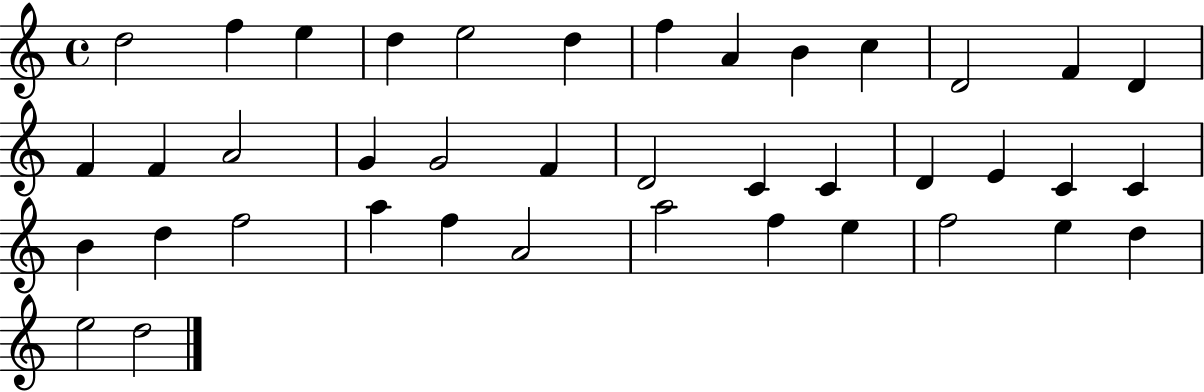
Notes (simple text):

D5/h F5/q E5/q D5/q E5/h D5/q F5/q A4/q B4/q C5/q D4/h F4/q D4/q F4/q F4/q A4/h G4/q G4/h F4/q D4/h C4/q C4/q D4/q E4/q C4/q C4/q B4/q D5/q F5/h A5/q F5/q A4/h A5/h F5/q E5/q F5/h E5/q D5/q E5/h D5/h